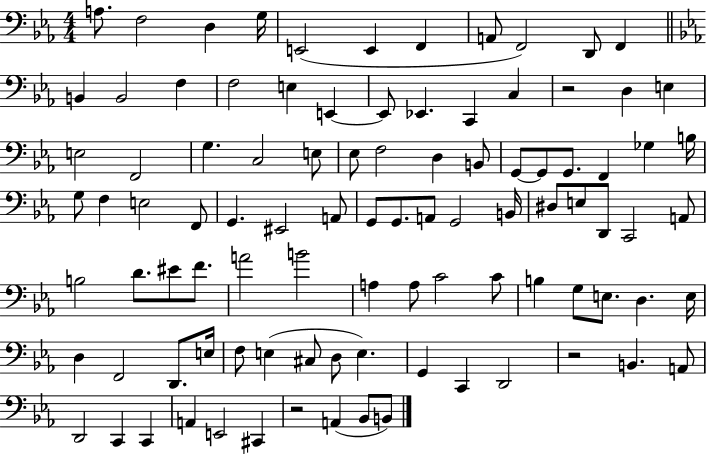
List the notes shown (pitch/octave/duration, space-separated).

A3/e. F3/h D3/q G3/s E2/h E2/q F2/q A2/e F2/h D2/e F2/q B2/q B2/h F3/q F3/h E3/q E2/q E2/e Eb2/q. C2/q C3/q R/h D3/q E3/q E3/h F2/h G3/q. C3/h E3/e Eb3/e F3/h D3/q B2/e G2/e G2/e G2/e. F2/q Gb3/q B3/s G3/e F3/q E3/h F2/e G2/q. E#2/h A2/e G2/e G2/e. A2/e G2/h B2/s D#3/e E3/e D2/e C2/h A2/e B3/h D4/e. E#4/e F4/e. A4/h B4/h A3/q A3/e C4/h C4/e B3/q G3/e E3/e. D3/q. E3/s D3/q F2/h D2/e. E3/s F3/e E3/q C#3/e D3/e E3/q. G2/q C2/q D2/h R/h B2/q. A2/e D2/h C2/q C2/q A2/q E2/h C#2/q R/h A2/q Bb2/e B2/e